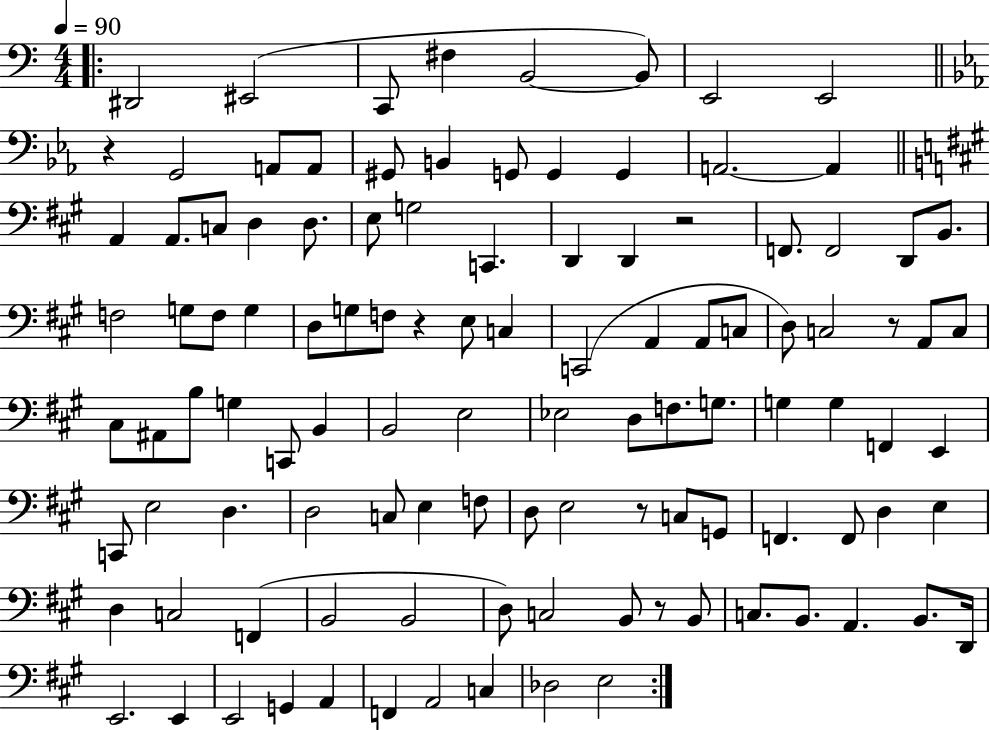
D#2/h E#2/h C2/e F#3/q B2/h B2/e E2/h E2/h R/q G2/h A2/e A2/e G#2/e B2/q G2/e G2/q G2/q A2/h. A2/q A2/q A2/e. C3/e D3/q D3/e. E3/e G3/h C2/q. D2/q D2/q R/h F2/e. F2/h D2/e B2/e. F3/h G3/e F3/e G3/q D3/e G3/e F3/e R/q E3/e C3/q C2/h A2/q A2/e C3/e D3/e C3/h R/e A2/e C3/e C#3/e A#2/e B3/e G3/q C2/e B2/q B2/h E3/h Eb3/h D3/e F3/e. G3/e. G3/q G3/q F2/q E2/q C2/e E3/h D3/q. D3/h C3/e E3/q F3/e D3/e E3/h R/e C3/e G2/e F2/q. F2/e D3/q E3/q D3/q C3/h F2/q B2/h B2/h D3/e C3/h B2/e R/e B2/e C3/e. B2/e. A2/q. B2/e. D2/s E2/h. E2/q E2/h G2/q A2/q F2/q A2/h C3/q Db3/h E3/h